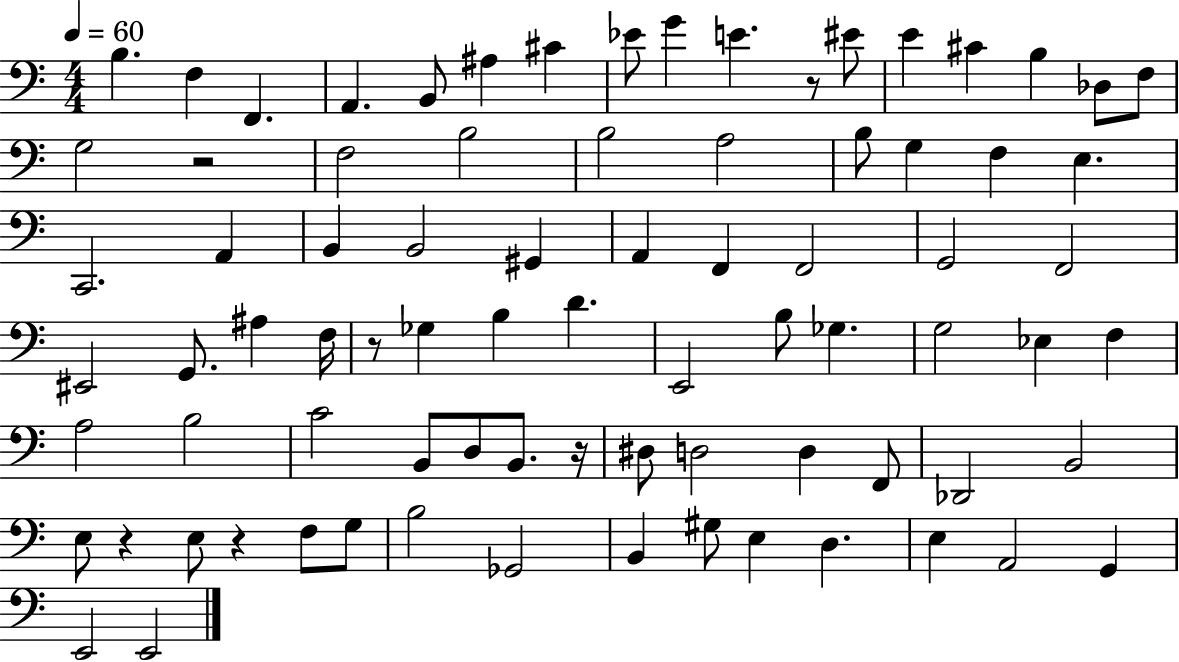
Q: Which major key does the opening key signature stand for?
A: C major